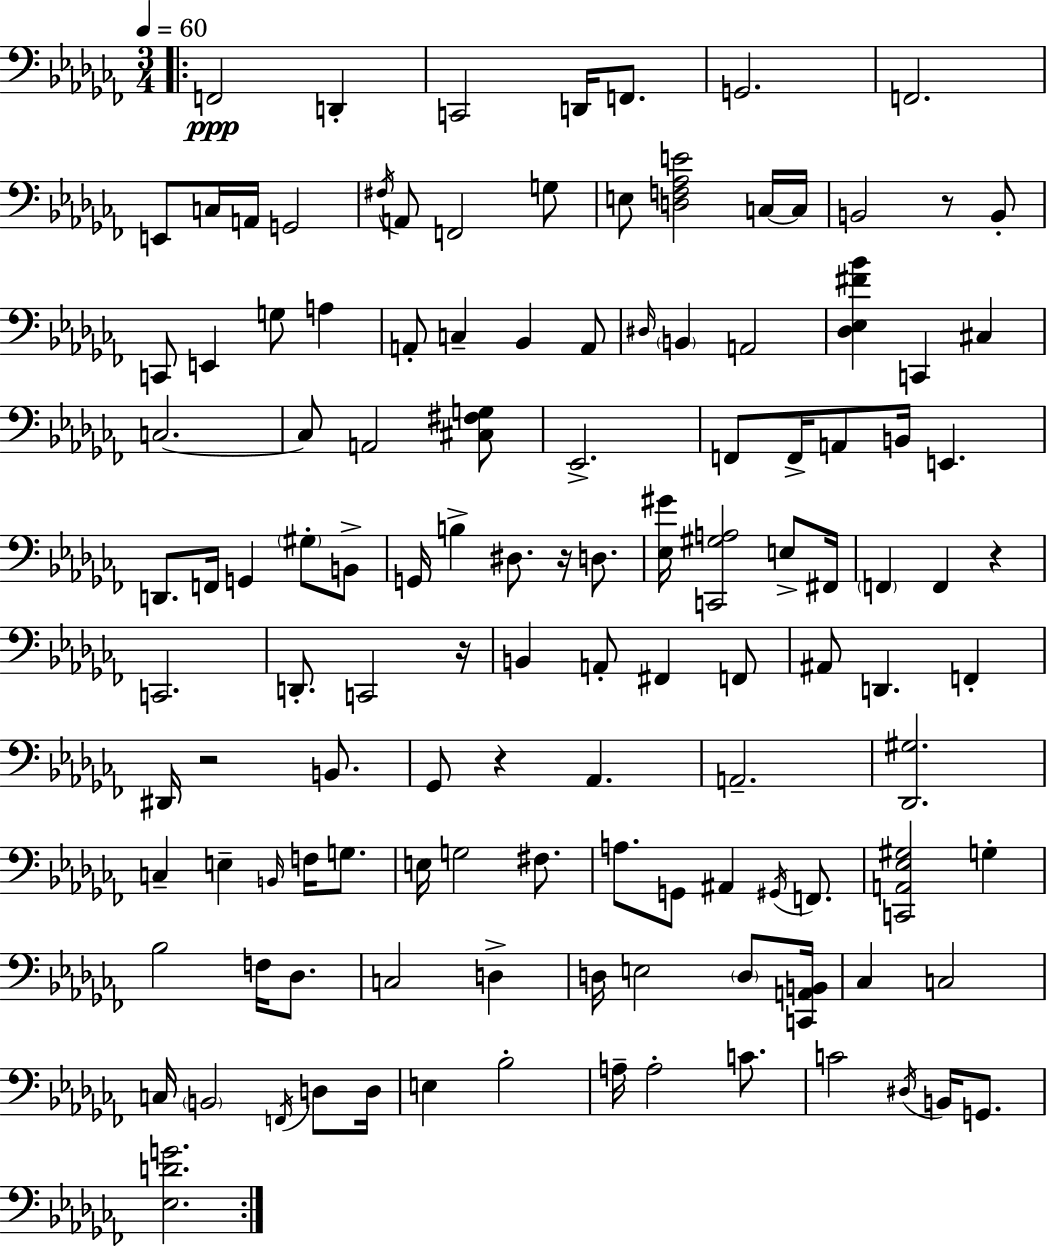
X:1
T:
M:3/4
L:1/8
Q:1/4=60
K:Abm clef=bass
|: !ppp!=F,,4 .=D,,2 | =C,,4 =D,,/2 =F,,3/2 | =G,,6 | =F,,6 |
=E,, =C,/2 =A,,/2 =G,,4 | {/^F,/2} =A,, =F,,4 =G, | =E, [=D,=F,A,=E]4 =C,/2- =C,/2 | =B,,4 z .=B,, |
=C,, =E,,2 =G, =A,2 | .=A,, !tenuto!=C,2 B,,2 =A,, | {^D,/2} =B,,2 =A,,4 | [D,E,^FB]2 =C,,2 ^C,2 |
=C,6- | =C, =A,,4 [^C,^F,=G,] | !accent!E,,6 | =F,, !accent!=F,,/2 =A,, =B,,/2 =E,,3 |
=D,,3/2 =F,,/2 =G,,2 .^G, !accent!=B,, | =G,,/2 !accent!=B,2 ^D,3/2 z/2 =D,3/2 | [E,^G]/2 [=C,,^G,=A,]4 !accent!=E, ^F,,/2 | =F,,2 =F,,2 z2 |
=C,,6 | .=D,,3/2 =C,,4 z/2 | =B,,2 .=A,, ^F,,2 =F,, | ^A,, =D,,3 .=F,,2 |
^D,,/2 z4 =B,,3/2 | G,, z2 A,,3 | !tenuto!=A,,6 | [D,,^G,]6 |
!tenuto!=C,2 !tenuto!=E,2 {=B,,/2} =F,/2 =G,3/2 | =E,/2 =G,4 ^F,3/2 | =A,3/2 =G,, ^A,,2 {/^G,,/2} =F,,3/2 | [=C,,=A,,E,^G,]4 .=G,2 |
B,4 =F,/2 D,3/2 | =C,4 !accent!=D,2 | =D,/2 =E,4 =D, [=C,,=A,,=B,,]/2 | C,2 =C,4 |
=C,/2 =B,,4 {/=F,,/2} =D, =D,/2 | =E,2 .B,4 | !tenuto!=A,/2 .=A,4 =C3/2 | =C4 {/^D,/2} =B,,/2 =G,,3/2 |
[E,=D=G]6 :|